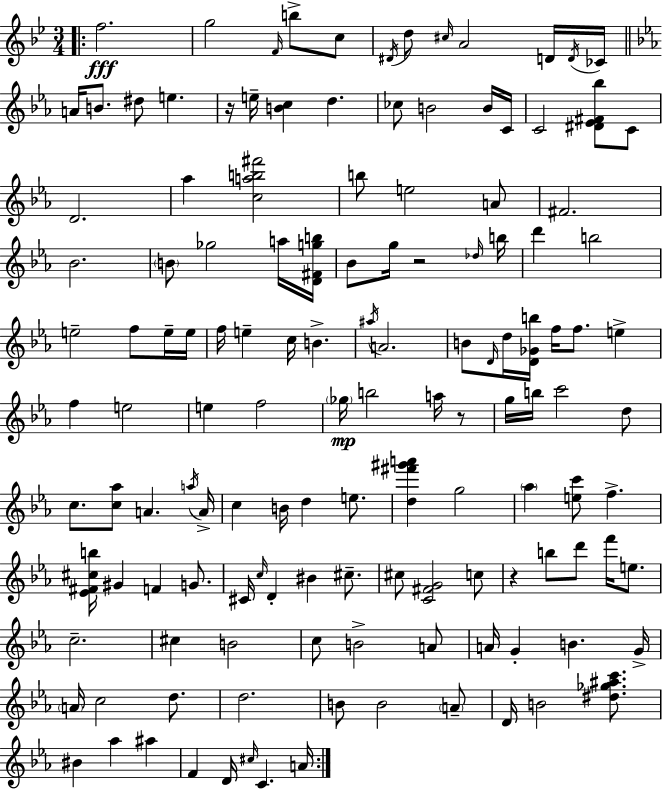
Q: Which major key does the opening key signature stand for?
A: Bb major